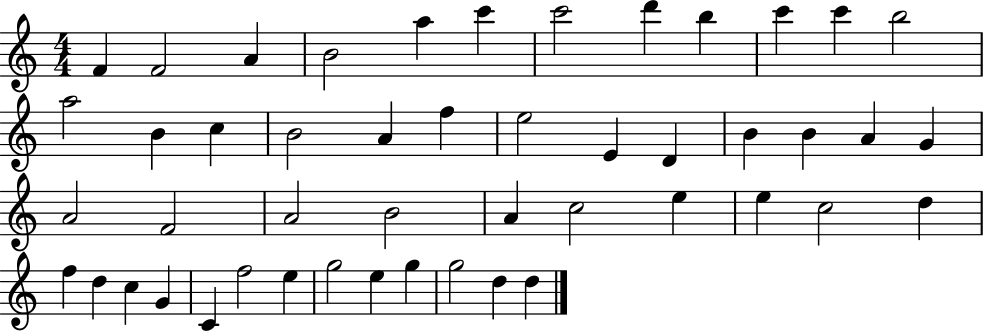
F4/q F4/h A4/q B4/h A5/q C6/q C6/h D6/q B5/q C6/q C6/q B5/h A5/h B4/q C5/q B4/h A4/q F5/q E5/h E4/q D4/q B4/q B4/q A4/q G4/q A4/h F4/h A4/h B4/h A4/q C5/h E5/q E5/q C5/h D5/q F5/q D5/q C5/q G4/q C4/q F5/h E5/q G5/h E5/q G5/q G5/h D5/q D5/q